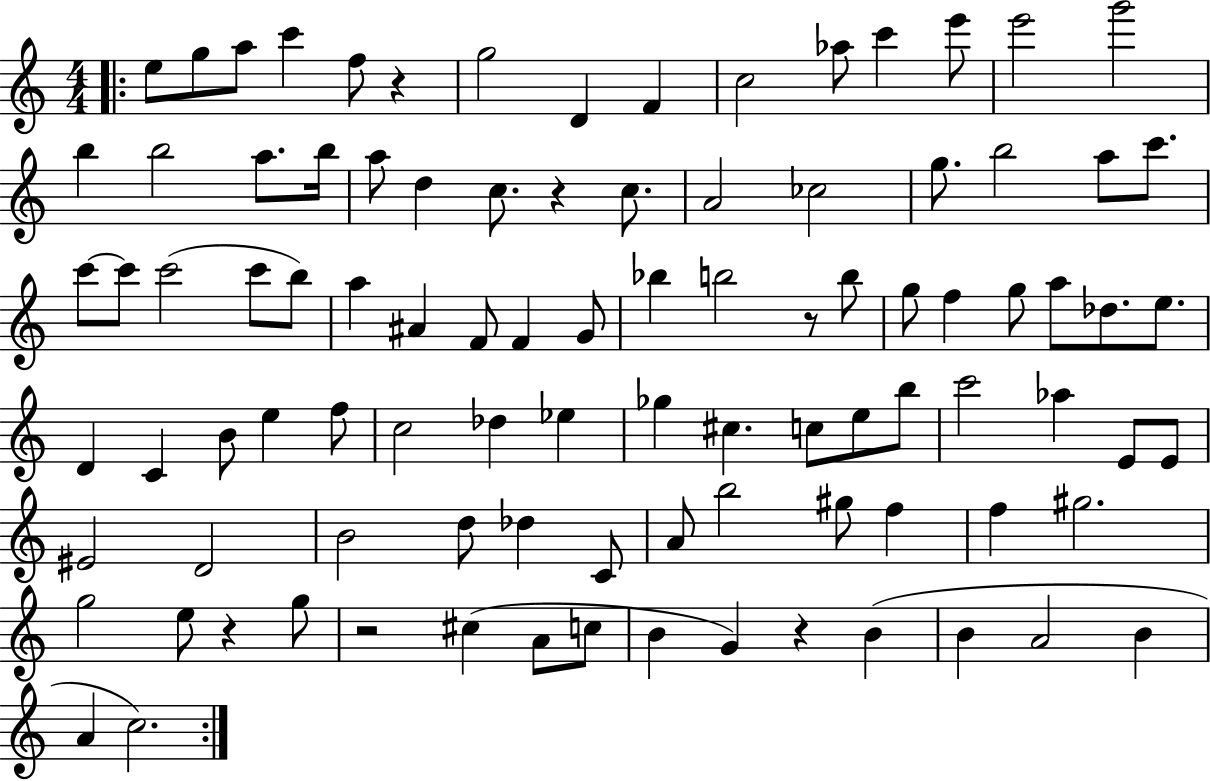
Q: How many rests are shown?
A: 6